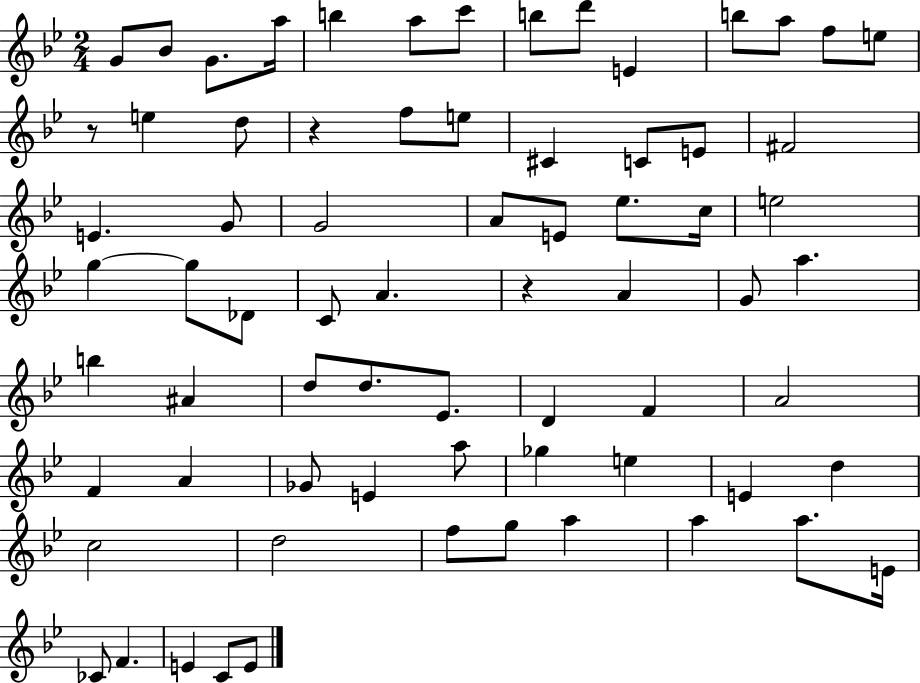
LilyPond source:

{
  \clef treble
  \numericTimeSignature
  \time 2/4
  \key bes \major
  g'8 bes'8 g'8. a''16 | b''4 a''8 c'''8 | b''8 d'''8 e'4 | b''8 a''8 f''8 e''8 | \break r8 e''4 d''8 | r4 f''8 e''8 | cis'4 c'8 e'8 | fis'2 | \break e'4. g'8 | g'2 | a'8 e'8 ees''8. c''16 | e''2 | \break g''4~ g''8 des'8 | c'8 a'4. | r4 a'4 | g'8 a''4. | \break b''4 ais'4 | d''8 d''8. ees'8. | d'4 f'4 | a'2 | \break f'4 a'4 | ges'8 e'4 a''8 | ges''4 e''4 | e'4 d''4 | \break c''2 | d''2 | f''8 g''8 a''4 | a''4 a''8. e'16 | \break ces'8 f'4. | e'4 c'8 e'8 | \bar "|."
}